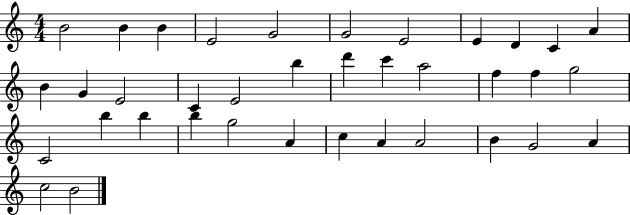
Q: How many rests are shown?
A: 0